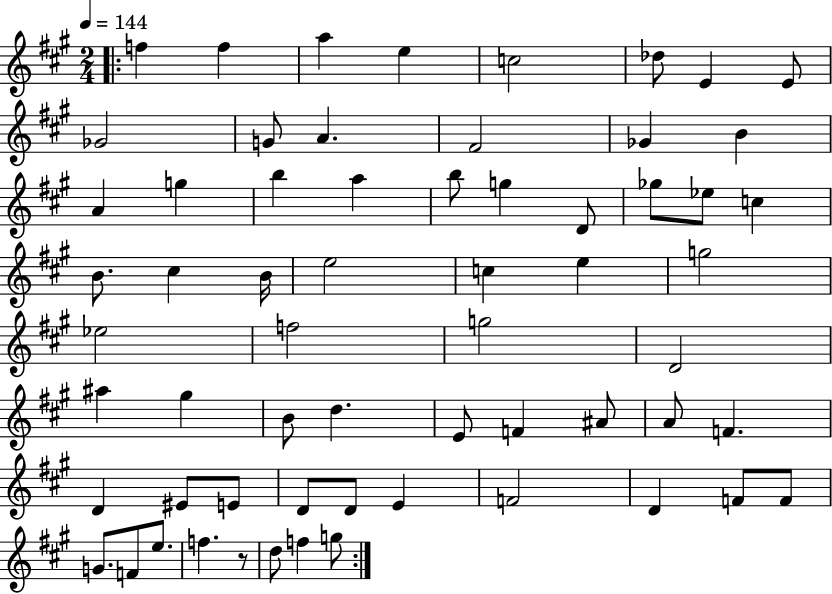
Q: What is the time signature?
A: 2/4